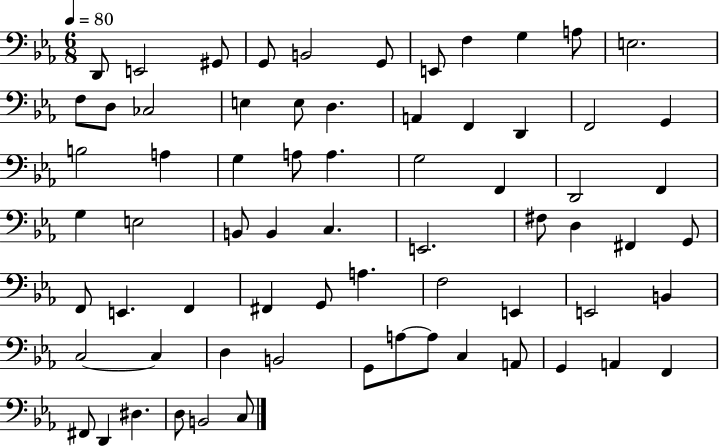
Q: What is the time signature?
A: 6/8